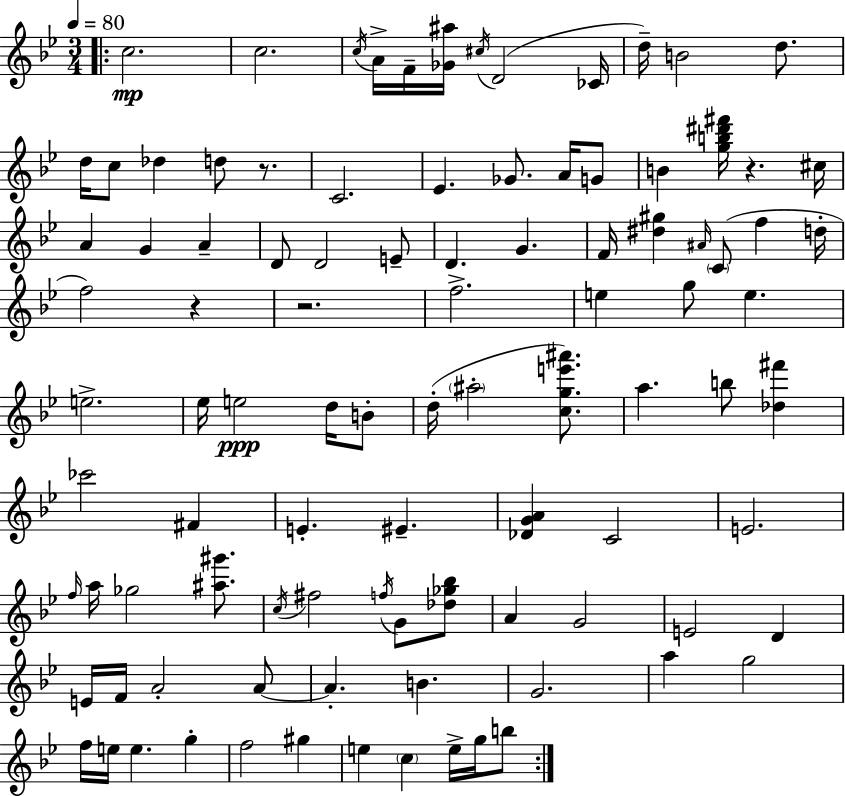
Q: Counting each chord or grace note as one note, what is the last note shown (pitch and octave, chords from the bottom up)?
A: B5